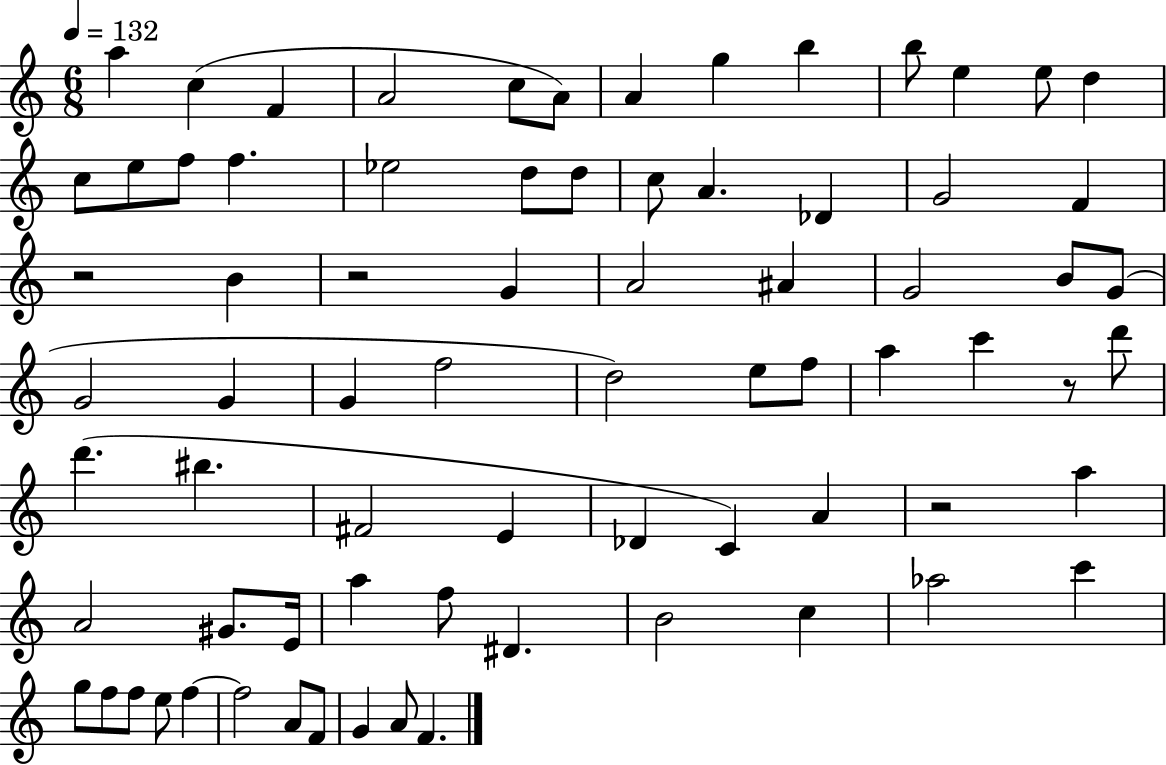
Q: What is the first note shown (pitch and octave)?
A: A5